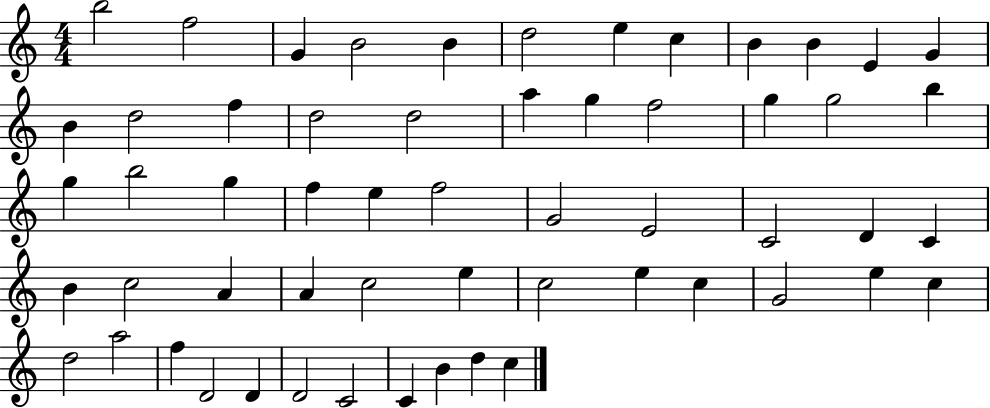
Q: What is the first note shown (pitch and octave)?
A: B5